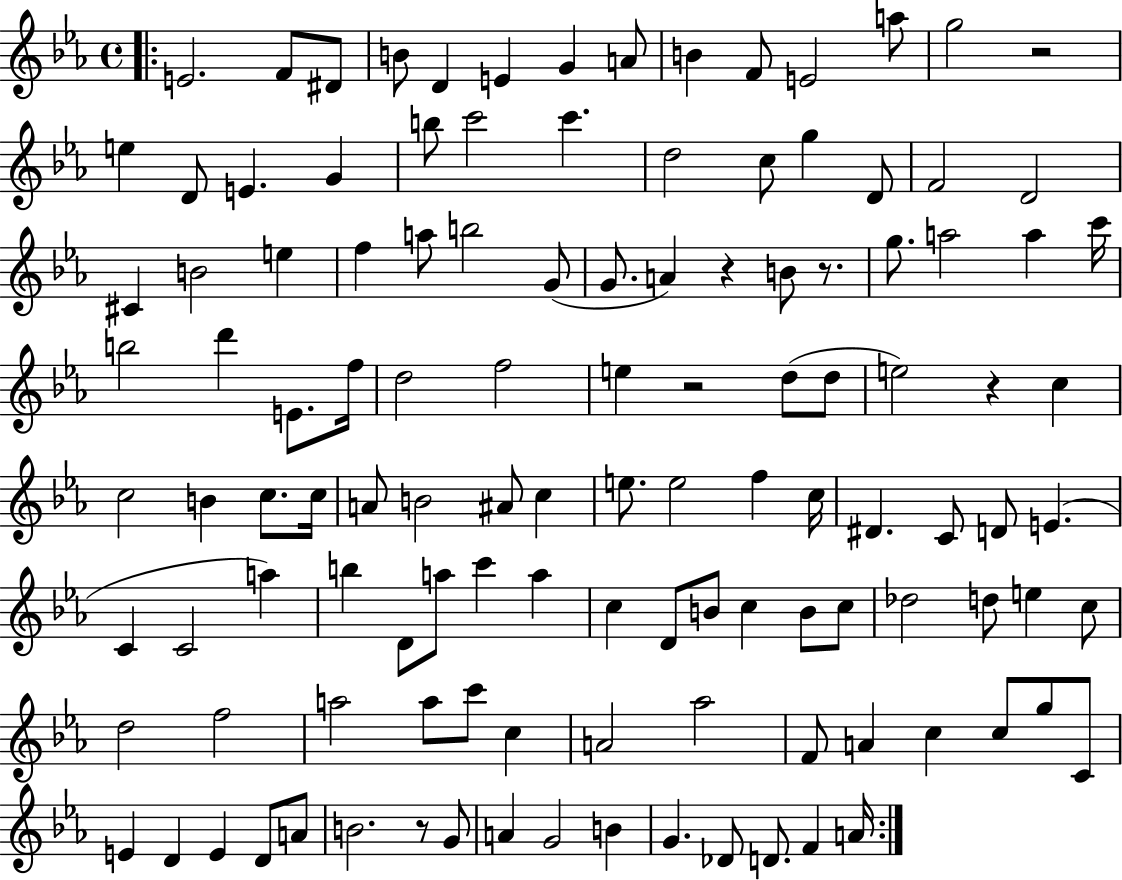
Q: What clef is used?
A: treble